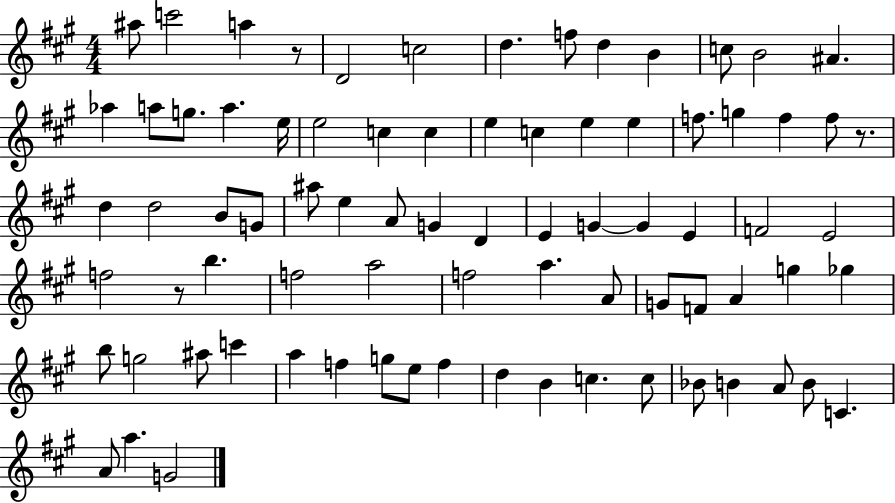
{
  \clef treble
  \numericTimeSignature
  \time 4/4
  \key a \major
  ais''8 c'''2 a''4 r8 | d'2 c''2 | d''4. f''8 d''4 b'4 | c''8 b'2 ais'4. | \break aes''4 a''8 g''8. a''4. e''16 | e''2 c''4 c''4 | e''4 c''4 e''4 e''4 | f''8. g''4 f''4 f''8 r8. | \break d''4 d''2 b'8 g'8 | ais''8 e''4 a'8 g'4 d'4 | e'4 g'4~ g'4 e'4 | f'2 e'2 | \break f''2 r8 b''4. | f''2 a''2 | f''2 a''4. a'8 | g'8 f'8 a'4 g''4 ges''4 | \break b''8 g''2 ais''8 c'''4 | a''4 f''4 g''8 e''8 f''4 | d''4 b'4 c''4. c''8 | bes'8 b'4 a'8 b'8 c'4. | \break a'8 a''4. g'2 | \bar "|."
}